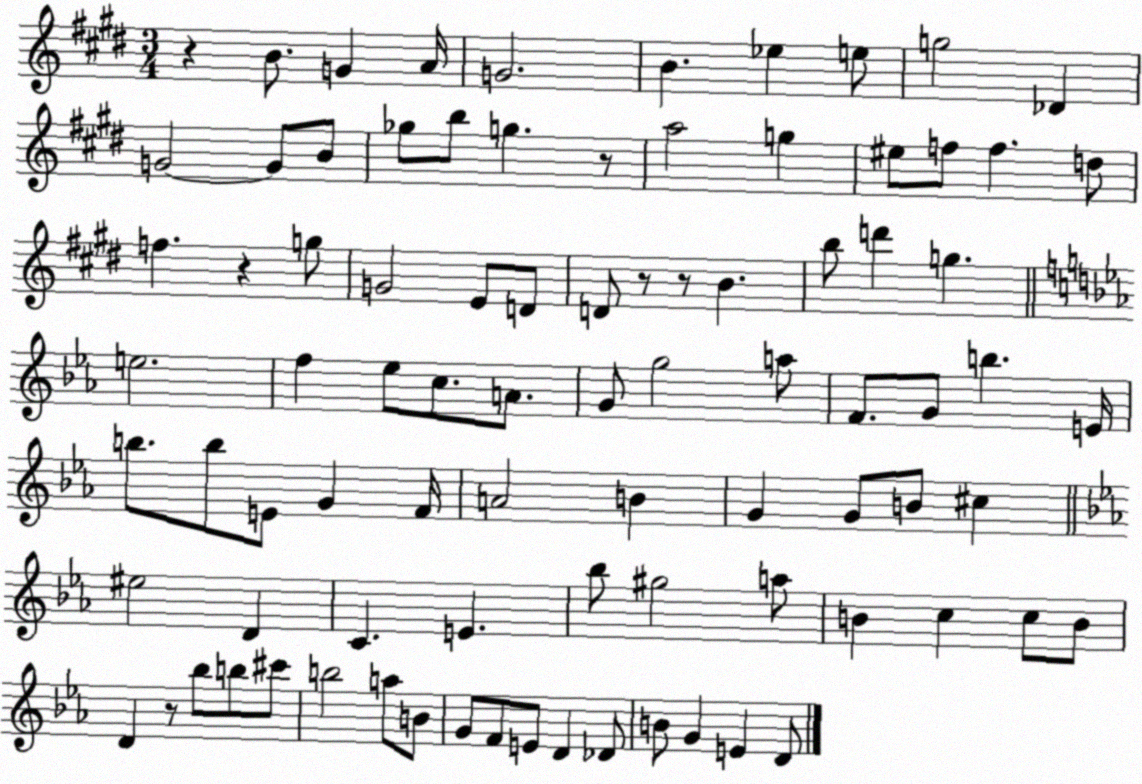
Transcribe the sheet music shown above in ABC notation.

X:1
T:
M:3/4
L:1/8
K:E
z2 B3/2 =G2 A/2 | =G6 | B3 _e2 =e | =g4 _D2 |
=G4- =G B | _g b =g3 z | a4 =g2 | ^e =f =f3 =d |
=f3 z2 =g | =G4 E =D | =D z z B3 | b =d'2 =g3 ||
K:Eb
=e6 | f2 e c3/2 =A3/2 | G g4 =a | F3/2 G =b3 =E/2 |
=b3/2 =b =E G2 F/2 | =A4 =B2 | G2 G =B ^c2 ||
K:Eb
^e4 D2 | C3 =E3 | b ^g4 =a | =B2 c2 c =B |
D2 z b =b ^c' | =b4 =a =B | G F =E D2 _D | =B G2 =E2 D |]